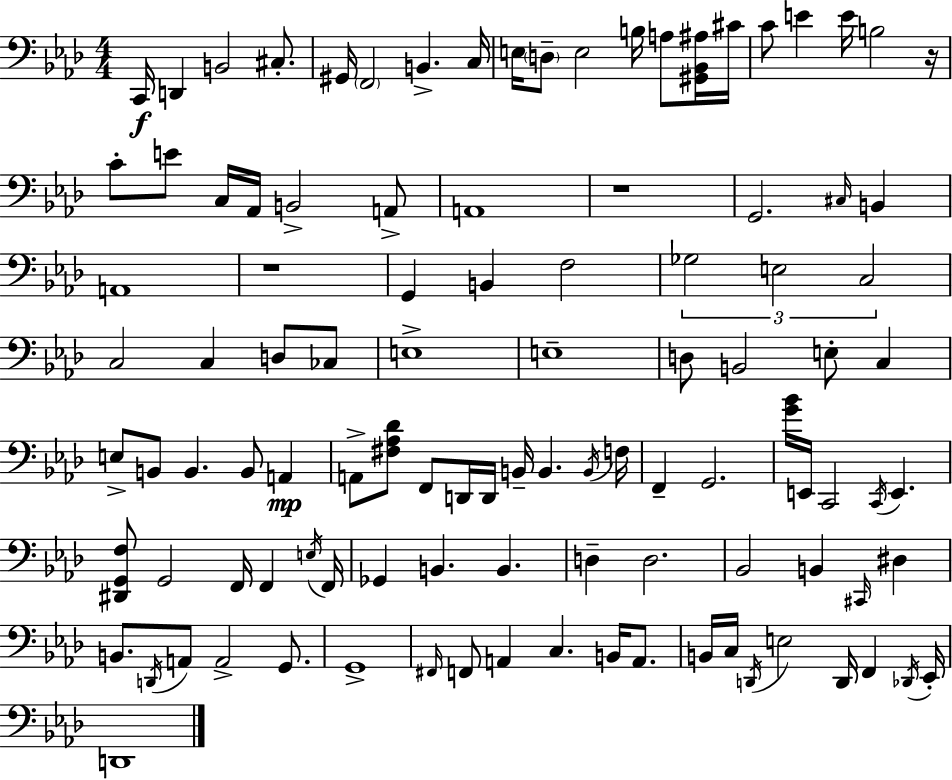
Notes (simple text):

C2/s D2/q B2/h C#3/e. G#2/s F2/h B2/q. C3/s E3/s D3/e E3/h B3/s A3/e [G#2,Bb2,A#3]/s C#4/s C4/e E4/q E4/s B3/h R/s C4/e E4/e C3/s Ab2/s B2/h A2/e A2/w R/w G2/h. {C#3/s} B2/q A2/w R/w G2/q B2/q F3/h 3(Gb3/h E3/h C3/h) C3/h C3/q D3/e Cb3/e E3/w E3/w D3/e B2/h E3/e C3/q E3/e B2/e B2/q. B2/e A2/q A2/e [F#3,Ab3,Db4]/e F2/e D2/s D2/s B2/s B2/q. {B2/s} F3/s F2/q G2/h. [G4,Bb4]/s E2/s C2/h {C2/s} E2/q. [D#2,G2,F3]/e G2/h F2/s F2/q {E3/s} F2/s Gb2/q B2/q. B2/q. D3/q D3/h. Bb2/h B2/q {C#2/s} D#3/q B2/e. {D2/s} A2/e A2/h G2/e. G2/w {F#2/s} F2/e A2/q C3/q. B2/s A2/e. B2/s C3/s {D2/s} E3/h D2/s F2/q {Db2/s} Eb2/s D2/w